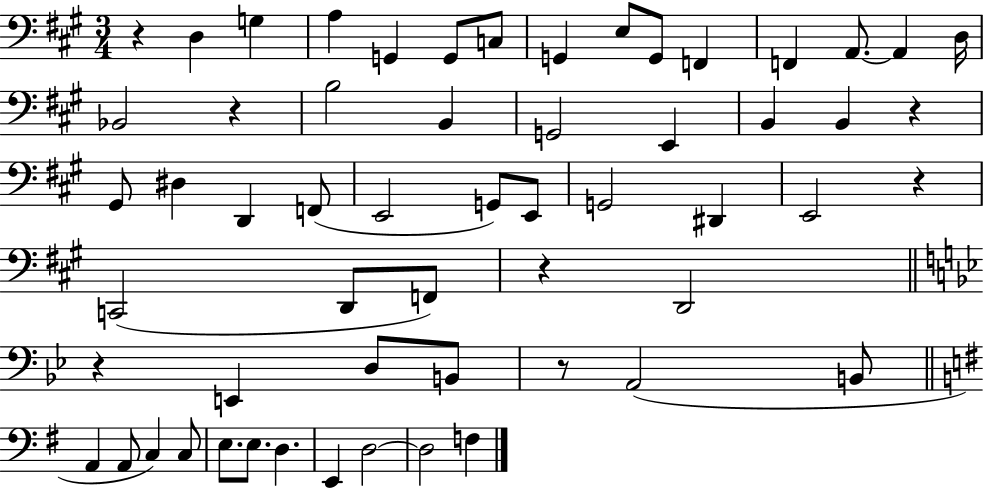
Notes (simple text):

R/q D3/q G3/q A3/q G2/q G2/e C3/e G2/q E3/e G2/e F2/q F2/q A2/e. A2/q D3/s Bb2/h R/q B3/h B2/q G2/h E2/q B2/q B2/q R/q G#2/e D#3/q D2/q F2/e E2/h G2/e E2/e G2/h D#2/q E2/h R/q C2/h D2/e F2/e R/q D2/h R/q E2/q D3/e B2/e R/e A2/h B2/e A2/q A2/e C3/q C3/e E3/e. E3/e. D3/q. E2/q D3/h D3/h F3/q